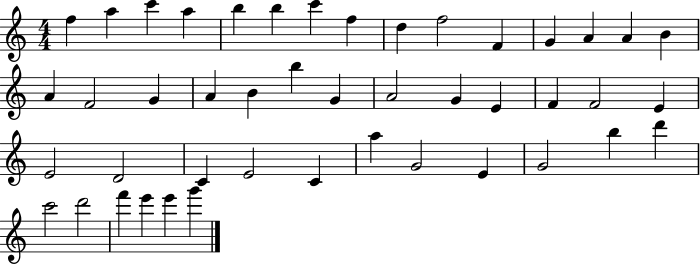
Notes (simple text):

F5/q A5/q C6/q A5/q B5/q B5/q C6/q F5/q D5/q F5/h F4/q G4/q A4/q A4/q B4/q A4/q F4/h G4/q A4/q B4/q B5/q G4/q A4/h G4/q E4/q F4/q F4/h E4/q E4/h D4/h C4/q E4/h C4/q A5/q G4/h E4/q G4/h B5/q D6/q C6/h D6/h F6/q E6/q E6/q G6/q